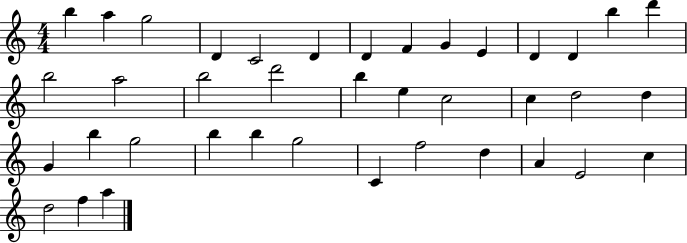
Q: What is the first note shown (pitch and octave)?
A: B5